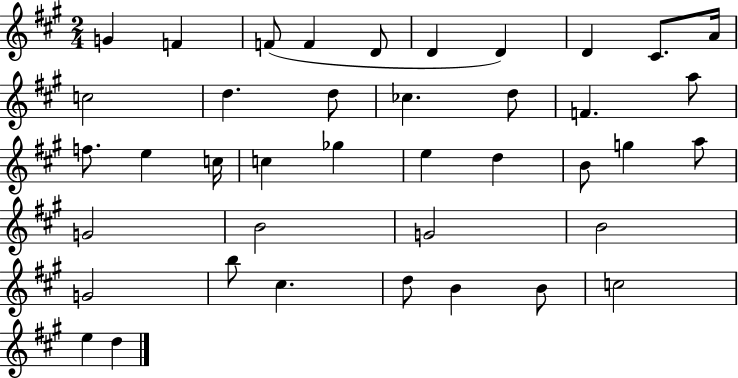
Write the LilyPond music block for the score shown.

{
  \clef treble
  \numericTimeSignature
  \time 2/4
  \key a \major
  g'4 f'4 | f'8( f'4 d'8 | d'4 d'4) | d'4 cis'8. a'16 | \break c''2 | d''4. d''8 | ces''4. d''8 | f'4. a''8 | \break f''8. e''4 c''16 | c''4 ges''4 | e''4 d''4 | b'8 g''4 a''8 | \break g'2 | b'2 | g'2 | b'2 | \break g'2 | b''8 cis''4. | d''8 b'4 b'8 | c''2 | \break e''4 d''4 | \bar "|."
}